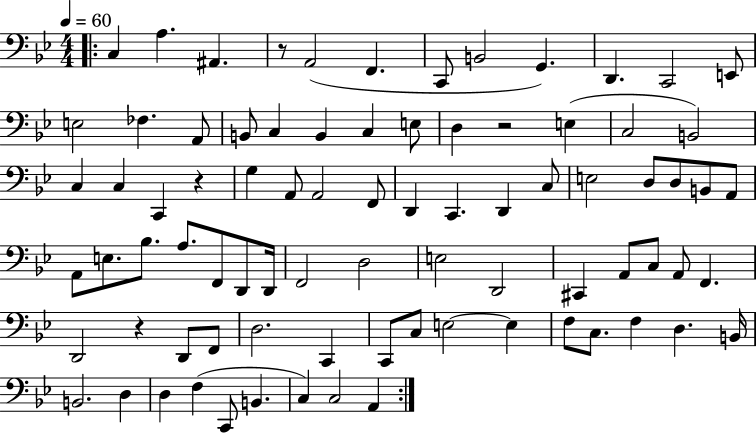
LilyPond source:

{
  \clef bass
  \numericTimeSignature
  \time 4/4
  \key bes \major
  \tempo 4 = 60
  \repeat volta 2 { \bar ".|:" c4 a4. ais,4. | r8 a,2( f,4. | c,8 b,2 g,4.) | d,4. c,2 e,8 | \break e2 fes4. a,8 | b,8 c4 b,4 c4 e8 | d4 r2 e4( | c2 b,2) | \break c4 c4 c,4 r4 | g4 a,8 a,2 f,8 | d,4 c,4. d,4 c8 | e2 d8 d8 b,8 a,8 | \break a,8 e8. bes8. a8. f,8 d,8 d,16 | f,2 d2 | e2 d,2 | cis,4 a,8 c8 a,8 f,4. | \break d,2 r4 d,8 f,8 | d2. c,4 | c,8 c8 e2~ e4 | f8 c8. f4 d4. b,16 | \break b,2. d4 | d4 f4( c,8 b,4. | c4) c2 a,4 | }
}